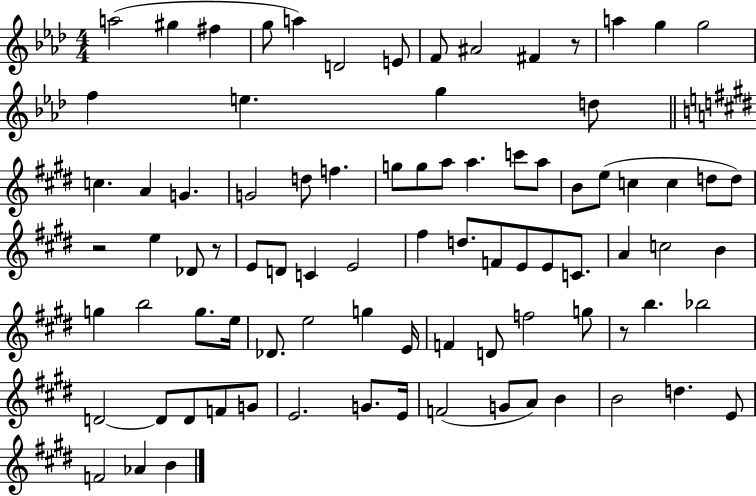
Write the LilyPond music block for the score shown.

{
  \clef treble
  \numericTimeSignature
  \time 4/4
  \key aes \major
  a''2( gis''4 fis''4 | g''8 a''4) d'2 e'8 | f'8 ais'2 fis'4 r8 | a''4 g''4 g''2 | \break f''4 e''4. g''4 d''8 | \bar "||" \break \key e \major c''4. a'4 g'4. | g'2 d''8 f''4. | g''8 g''8 a''8 a''4. c'''8 a''8 | b'8 e''8( c''4 c''4 d''8 d''8) | \break r2 e''4 des'8 r8 | e'8 d'8 c'4 e'2 | fis''4 d''8. f'8 e'8 e'8 c'8. | a'4 c''2 b'4 | \break g''4 b''2 g''8. e''16 | des'8. e''2 g''4 e'16 | f'4 d'8 f''2 g''8 | r8 b''4. bes''2 | \break d'2~ d'8 d'8 f'8 g'8 | e'2. g'8. e'16 | f'2( g'8 a'8) b'4 | b'2 d''4. e'8 | \break f'2 aes'4 b'4 | \bar "|."
}